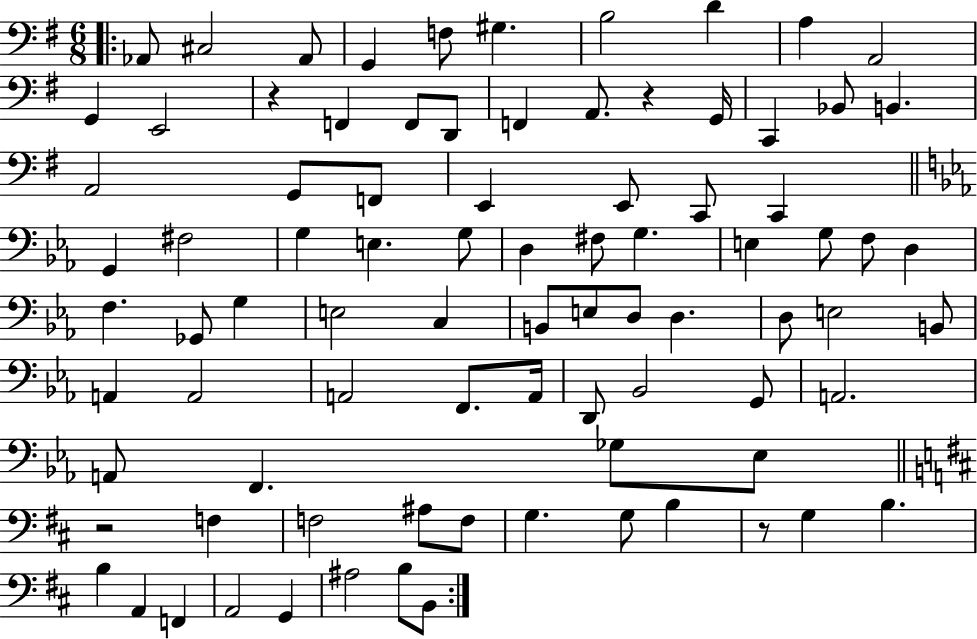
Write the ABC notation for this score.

X:1
T:
M:6/8
L:1/8
K:G clef=bass
|: _A,, ^C,4 _A,, | G,,2 =F, ^G,3 | B,4 D2 | A,2 A,,4 |
G,,2 E,,4 | z2 =F,,2 =F,, D,, | =F,,2 A,,3/2 z2 G,,/2 | C,,2 _B,, =B,,3 |
A,,4 G,, =F,, | E,,2 E,, C,, C,,2 ||
K:Eb clef=bass
G,,2 ^F,4 | G,2 =E,3 G, | D,2 ^F, G,3 | =E,2 G, F, D,2 |
F,3 _G,, =G,2 | =E,4 C,2 | =B,, =E, D, D,3 | D, =E,4 =B,, |
=A,,2 =A,,4 | =A,,4 F,,3/2 =A,,/2 | D,, B,,4 G,, | =A,,6 |
=A,, F,,3 _G, E, ||
K:Bm clef=bass
z4 =F,2 | =F,4 ^A, =F, | G,3 G, B,2 | z G,2 B,3 |
B,2 A,,2 =F,,2 | A,,4 G,,2 | ^A,4 B, B,, :|